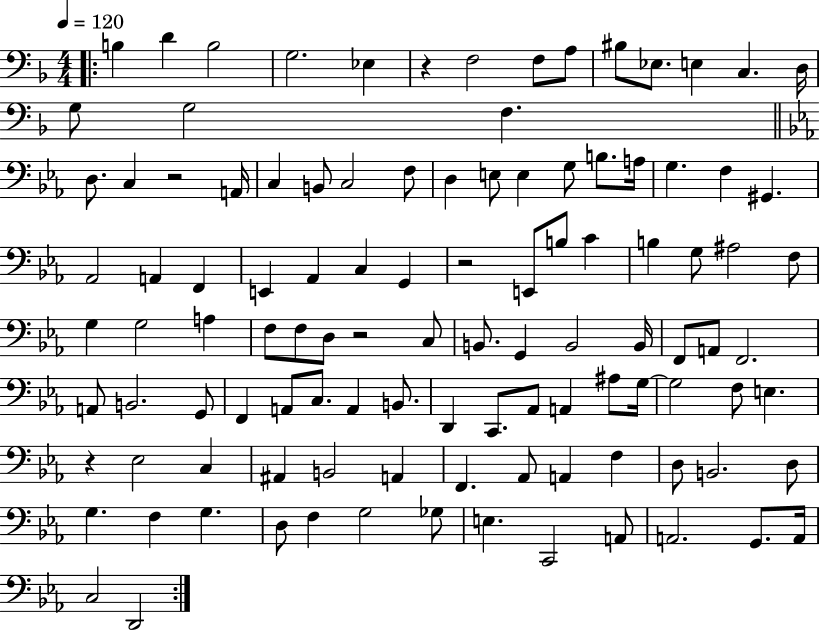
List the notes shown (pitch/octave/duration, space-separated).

B3/q D4/q B3/h G3/h. Eb3/q R/q F3/h F3/e A3/e B#3/e Eb3/e. E3/q C3/q. D3/s G3/e G3/h F3/q. D3/e. C3/q R/h A2/s C3/q B2/e C3/h F3/e D3/q E3/e E3/q G3/e B3/e. A3/s G3/q. F3/q G#2/q. Ab2/h A2/q F2/q E2/q Ab2/q C3/q G2/q R/h E2/e B3/e C4/q B3/q G3/e A#3/h F3/e G3/q G3/h A3/q F3/e F3/e D3/e R/h C3/e B2/e. G2/q B2/h B2/s F2/e A2/e F2/h. A2/e B2/h. G2/e F2/q A2/e C3/e. A2/q B2/e. D2/q C2/e. Ab2/e A2/q A#3/e G3/s G3/h F3/e E3/q. R/q Eb3/h C3/q A#2/q B2/h A2/q F2/q. Ab2/e A2/q F3/q D3/e B2/h. D3/e G3/q. F3/q G3/q. D3/e F3/q G3/h Gb3/e E3/q. C2/h A2/e A2/h. G2/e. A2/s C3/h D2/h